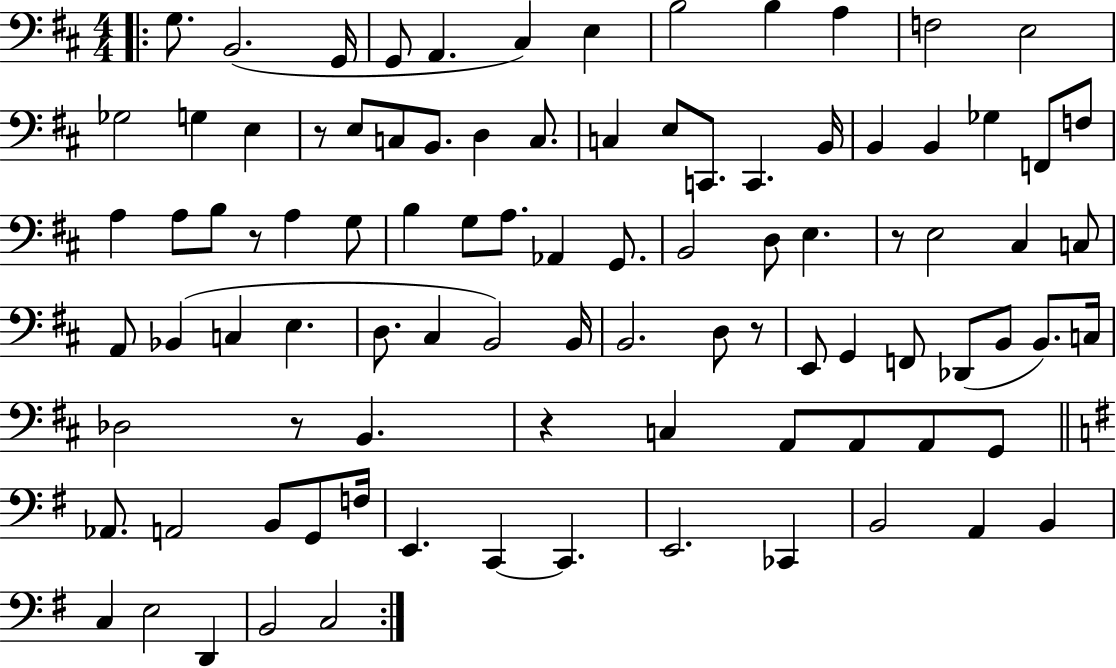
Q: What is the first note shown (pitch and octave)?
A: G3